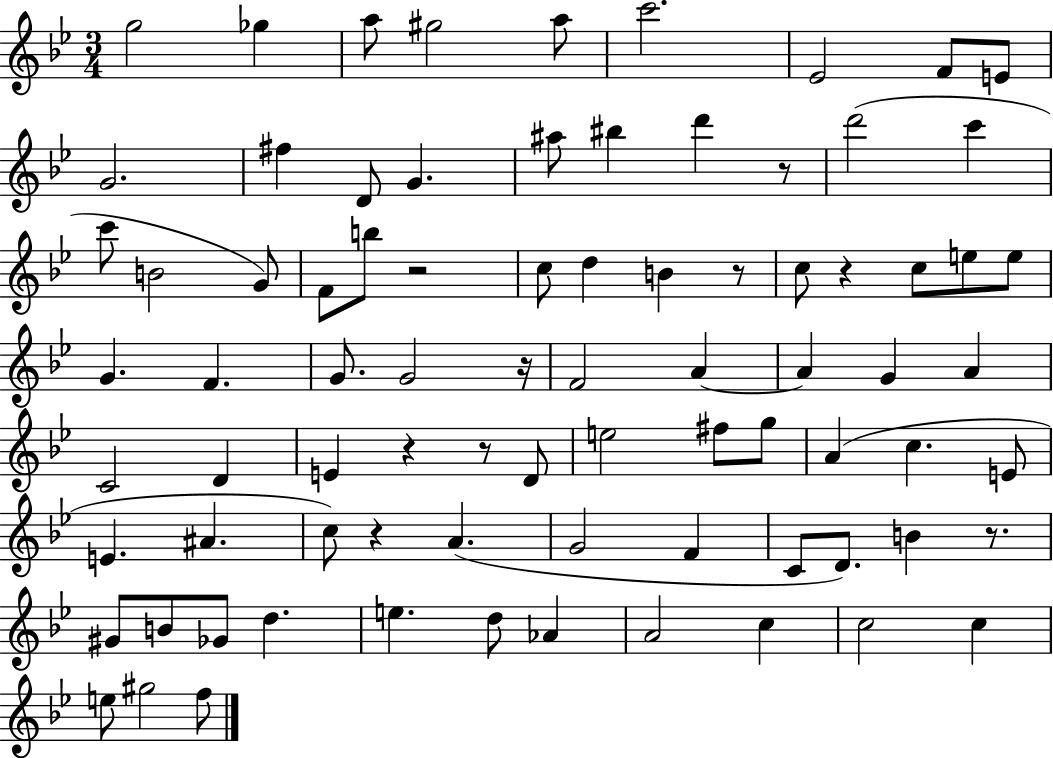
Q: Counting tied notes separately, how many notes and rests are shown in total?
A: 81